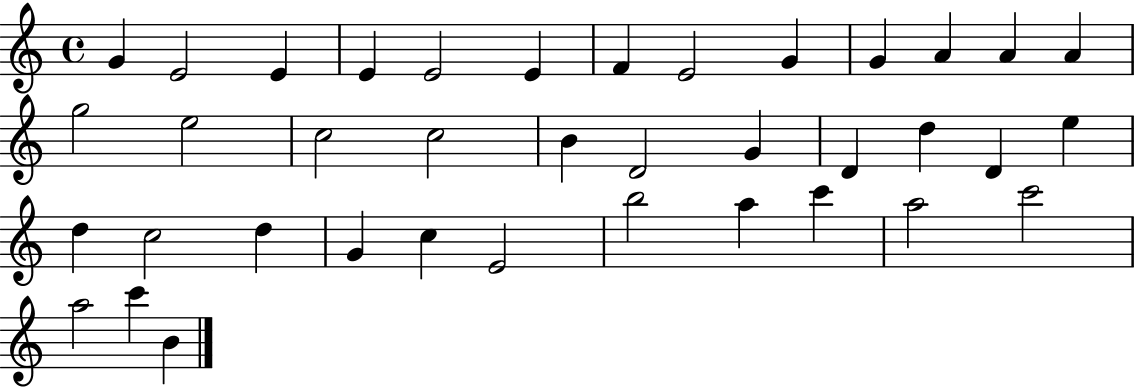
X:1
T:
M:C
L:1/8
K:C
G2 E4 E2 | E2 E4 E2 | F2 E4 G2 | G2 A2 A2 A2 |
g4 e4 | c4 c4 | B2 D4 G2 | D2 d2 D2 e2 |
d2 c4 d2 | G2 c2 E4 | b4 a2 c'2 | a4 c'4 |
a4 c'2 B2 |]